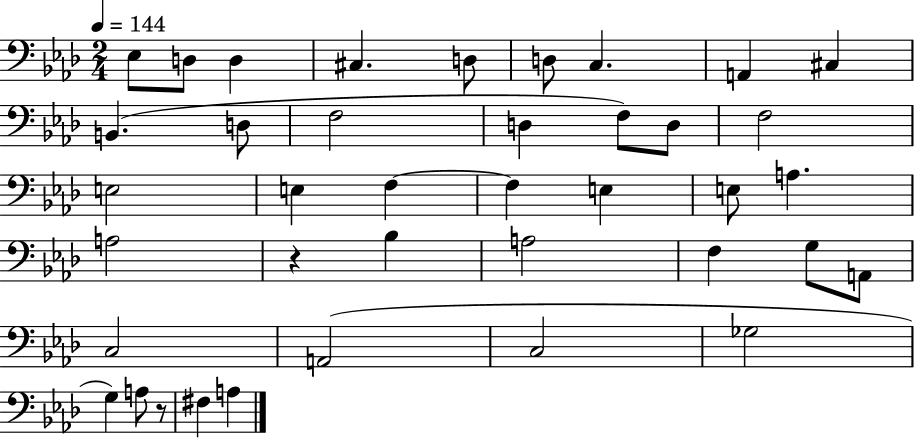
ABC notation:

X:1
T:
M:2/4
L:1/8
Q:1/4=144
K:Ab clef=bass
E, =D, =D,2 | ^C,3 =D, | =D, C,3 | =A,,2 ^C,2 |
(=B,,3 =D, | F,4 | =D,2 F,) =D, | F,4 |
=E,4 | =E,2 F,2- | F,2 =E,2 | =E, =A,3 |
=A,4 | z2 B,2 | =A,4 | F,2 G, =A,, |
C,4 | (=A,,4 | C,4 | _G,4 |
G,2) =A, z | ^F,2 =A,2 |]